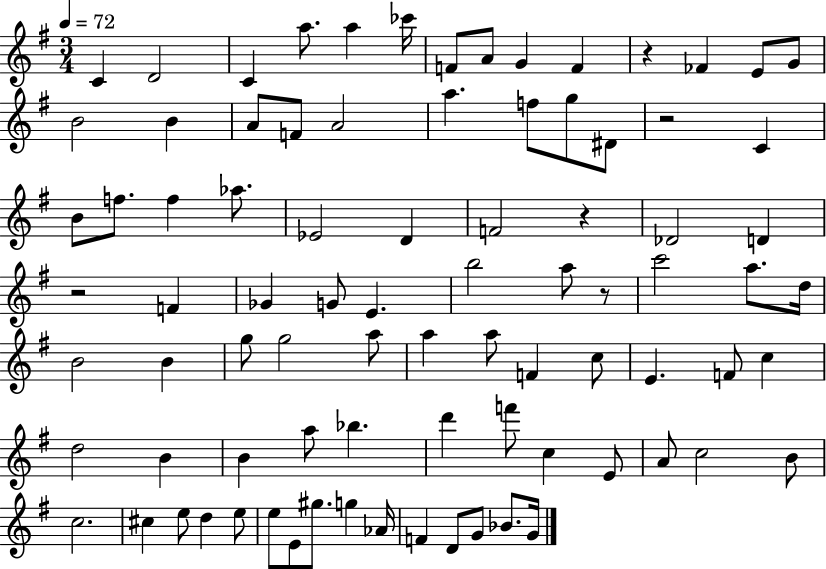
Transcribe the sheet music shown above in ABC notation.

X:1
T:
M:3/4
L:1/8
Q:1/4=72
K:G
C2 D4 | C2 a3/2 a2 _c'/2 | =F A G2 =F2 | z2 _F2 E G |
B4 B2 | A =F A4 | a3 =f g ^D | z4 C2 |
B =f3/2 =f2 _a3/2 | _E4 D2 | =F4 z2 | _D4 =D2 |
z4 =F2 | _G2 =G E3 | b4 a z | c'4 a3/2 d/2 |
B4 B2 | g g4 a | a2 a =F2 c | E3 =F c2 |
d4 B2 | B2 a _b3 | d'2 =f' c2 E | A c4 B |
c6 | ^c2 e d2 e | e E ^g3/2 =g2 _A/2 | =F2 D G _B3/2 G/2 |]